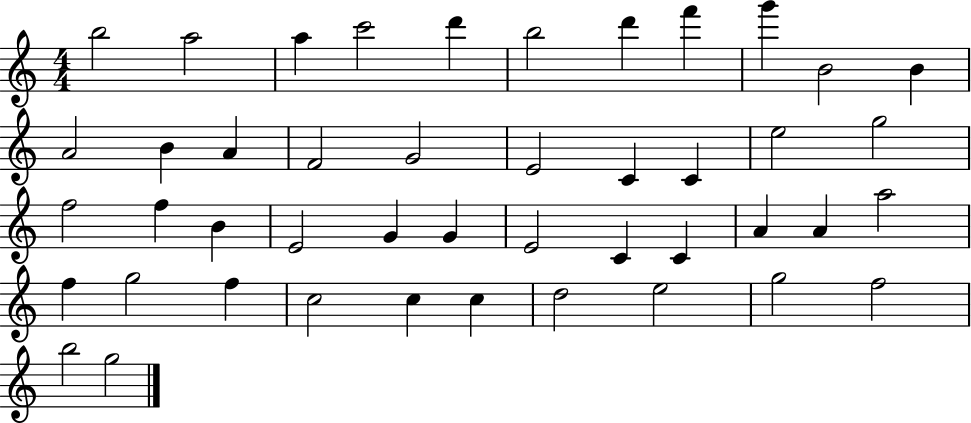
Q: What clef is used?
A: treble